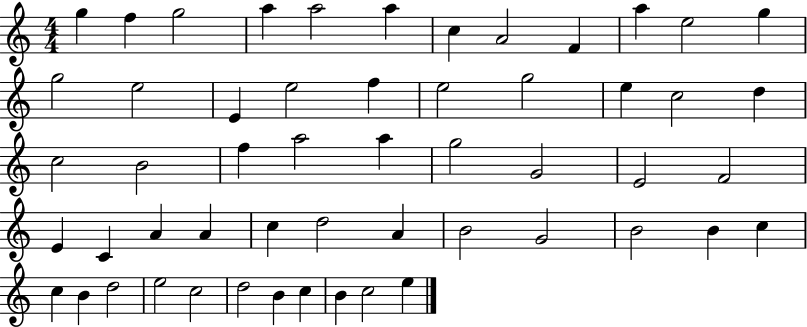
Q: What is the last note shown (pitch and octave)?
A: E5